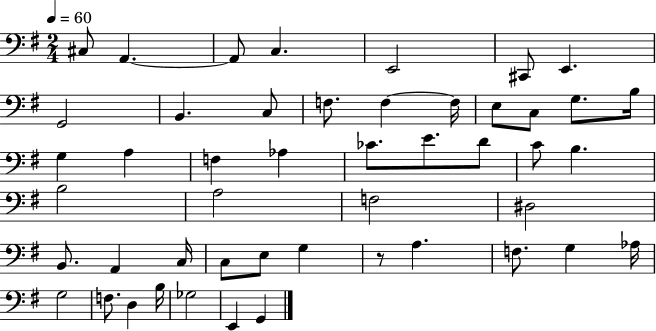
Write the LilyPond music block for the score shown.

{
  \clef bass
  \numericTimeSignature
  \time 2/4
  \key g \major
  \tempo 4 = 60
  cis8 a,4.~ | a,8 c4. | e,2 | cis,8 e,4. | \break g,2 | b,4. c8 | f8. f4~ f16 | e8 c8 g8. b16 | \break g4 a4 | f4 aes4 | ces'8. e'8. d'8 | c'8 b4. | \break b2 | a2 | f2 | dis2 | \break b,8. a,4 c16 | c8 e8 g4 | r8 a4. | f8. g4 aes16 | \break g2 | f8. d4 b16 | ges2 | e,4 g,4 | \break \bar "|."
}